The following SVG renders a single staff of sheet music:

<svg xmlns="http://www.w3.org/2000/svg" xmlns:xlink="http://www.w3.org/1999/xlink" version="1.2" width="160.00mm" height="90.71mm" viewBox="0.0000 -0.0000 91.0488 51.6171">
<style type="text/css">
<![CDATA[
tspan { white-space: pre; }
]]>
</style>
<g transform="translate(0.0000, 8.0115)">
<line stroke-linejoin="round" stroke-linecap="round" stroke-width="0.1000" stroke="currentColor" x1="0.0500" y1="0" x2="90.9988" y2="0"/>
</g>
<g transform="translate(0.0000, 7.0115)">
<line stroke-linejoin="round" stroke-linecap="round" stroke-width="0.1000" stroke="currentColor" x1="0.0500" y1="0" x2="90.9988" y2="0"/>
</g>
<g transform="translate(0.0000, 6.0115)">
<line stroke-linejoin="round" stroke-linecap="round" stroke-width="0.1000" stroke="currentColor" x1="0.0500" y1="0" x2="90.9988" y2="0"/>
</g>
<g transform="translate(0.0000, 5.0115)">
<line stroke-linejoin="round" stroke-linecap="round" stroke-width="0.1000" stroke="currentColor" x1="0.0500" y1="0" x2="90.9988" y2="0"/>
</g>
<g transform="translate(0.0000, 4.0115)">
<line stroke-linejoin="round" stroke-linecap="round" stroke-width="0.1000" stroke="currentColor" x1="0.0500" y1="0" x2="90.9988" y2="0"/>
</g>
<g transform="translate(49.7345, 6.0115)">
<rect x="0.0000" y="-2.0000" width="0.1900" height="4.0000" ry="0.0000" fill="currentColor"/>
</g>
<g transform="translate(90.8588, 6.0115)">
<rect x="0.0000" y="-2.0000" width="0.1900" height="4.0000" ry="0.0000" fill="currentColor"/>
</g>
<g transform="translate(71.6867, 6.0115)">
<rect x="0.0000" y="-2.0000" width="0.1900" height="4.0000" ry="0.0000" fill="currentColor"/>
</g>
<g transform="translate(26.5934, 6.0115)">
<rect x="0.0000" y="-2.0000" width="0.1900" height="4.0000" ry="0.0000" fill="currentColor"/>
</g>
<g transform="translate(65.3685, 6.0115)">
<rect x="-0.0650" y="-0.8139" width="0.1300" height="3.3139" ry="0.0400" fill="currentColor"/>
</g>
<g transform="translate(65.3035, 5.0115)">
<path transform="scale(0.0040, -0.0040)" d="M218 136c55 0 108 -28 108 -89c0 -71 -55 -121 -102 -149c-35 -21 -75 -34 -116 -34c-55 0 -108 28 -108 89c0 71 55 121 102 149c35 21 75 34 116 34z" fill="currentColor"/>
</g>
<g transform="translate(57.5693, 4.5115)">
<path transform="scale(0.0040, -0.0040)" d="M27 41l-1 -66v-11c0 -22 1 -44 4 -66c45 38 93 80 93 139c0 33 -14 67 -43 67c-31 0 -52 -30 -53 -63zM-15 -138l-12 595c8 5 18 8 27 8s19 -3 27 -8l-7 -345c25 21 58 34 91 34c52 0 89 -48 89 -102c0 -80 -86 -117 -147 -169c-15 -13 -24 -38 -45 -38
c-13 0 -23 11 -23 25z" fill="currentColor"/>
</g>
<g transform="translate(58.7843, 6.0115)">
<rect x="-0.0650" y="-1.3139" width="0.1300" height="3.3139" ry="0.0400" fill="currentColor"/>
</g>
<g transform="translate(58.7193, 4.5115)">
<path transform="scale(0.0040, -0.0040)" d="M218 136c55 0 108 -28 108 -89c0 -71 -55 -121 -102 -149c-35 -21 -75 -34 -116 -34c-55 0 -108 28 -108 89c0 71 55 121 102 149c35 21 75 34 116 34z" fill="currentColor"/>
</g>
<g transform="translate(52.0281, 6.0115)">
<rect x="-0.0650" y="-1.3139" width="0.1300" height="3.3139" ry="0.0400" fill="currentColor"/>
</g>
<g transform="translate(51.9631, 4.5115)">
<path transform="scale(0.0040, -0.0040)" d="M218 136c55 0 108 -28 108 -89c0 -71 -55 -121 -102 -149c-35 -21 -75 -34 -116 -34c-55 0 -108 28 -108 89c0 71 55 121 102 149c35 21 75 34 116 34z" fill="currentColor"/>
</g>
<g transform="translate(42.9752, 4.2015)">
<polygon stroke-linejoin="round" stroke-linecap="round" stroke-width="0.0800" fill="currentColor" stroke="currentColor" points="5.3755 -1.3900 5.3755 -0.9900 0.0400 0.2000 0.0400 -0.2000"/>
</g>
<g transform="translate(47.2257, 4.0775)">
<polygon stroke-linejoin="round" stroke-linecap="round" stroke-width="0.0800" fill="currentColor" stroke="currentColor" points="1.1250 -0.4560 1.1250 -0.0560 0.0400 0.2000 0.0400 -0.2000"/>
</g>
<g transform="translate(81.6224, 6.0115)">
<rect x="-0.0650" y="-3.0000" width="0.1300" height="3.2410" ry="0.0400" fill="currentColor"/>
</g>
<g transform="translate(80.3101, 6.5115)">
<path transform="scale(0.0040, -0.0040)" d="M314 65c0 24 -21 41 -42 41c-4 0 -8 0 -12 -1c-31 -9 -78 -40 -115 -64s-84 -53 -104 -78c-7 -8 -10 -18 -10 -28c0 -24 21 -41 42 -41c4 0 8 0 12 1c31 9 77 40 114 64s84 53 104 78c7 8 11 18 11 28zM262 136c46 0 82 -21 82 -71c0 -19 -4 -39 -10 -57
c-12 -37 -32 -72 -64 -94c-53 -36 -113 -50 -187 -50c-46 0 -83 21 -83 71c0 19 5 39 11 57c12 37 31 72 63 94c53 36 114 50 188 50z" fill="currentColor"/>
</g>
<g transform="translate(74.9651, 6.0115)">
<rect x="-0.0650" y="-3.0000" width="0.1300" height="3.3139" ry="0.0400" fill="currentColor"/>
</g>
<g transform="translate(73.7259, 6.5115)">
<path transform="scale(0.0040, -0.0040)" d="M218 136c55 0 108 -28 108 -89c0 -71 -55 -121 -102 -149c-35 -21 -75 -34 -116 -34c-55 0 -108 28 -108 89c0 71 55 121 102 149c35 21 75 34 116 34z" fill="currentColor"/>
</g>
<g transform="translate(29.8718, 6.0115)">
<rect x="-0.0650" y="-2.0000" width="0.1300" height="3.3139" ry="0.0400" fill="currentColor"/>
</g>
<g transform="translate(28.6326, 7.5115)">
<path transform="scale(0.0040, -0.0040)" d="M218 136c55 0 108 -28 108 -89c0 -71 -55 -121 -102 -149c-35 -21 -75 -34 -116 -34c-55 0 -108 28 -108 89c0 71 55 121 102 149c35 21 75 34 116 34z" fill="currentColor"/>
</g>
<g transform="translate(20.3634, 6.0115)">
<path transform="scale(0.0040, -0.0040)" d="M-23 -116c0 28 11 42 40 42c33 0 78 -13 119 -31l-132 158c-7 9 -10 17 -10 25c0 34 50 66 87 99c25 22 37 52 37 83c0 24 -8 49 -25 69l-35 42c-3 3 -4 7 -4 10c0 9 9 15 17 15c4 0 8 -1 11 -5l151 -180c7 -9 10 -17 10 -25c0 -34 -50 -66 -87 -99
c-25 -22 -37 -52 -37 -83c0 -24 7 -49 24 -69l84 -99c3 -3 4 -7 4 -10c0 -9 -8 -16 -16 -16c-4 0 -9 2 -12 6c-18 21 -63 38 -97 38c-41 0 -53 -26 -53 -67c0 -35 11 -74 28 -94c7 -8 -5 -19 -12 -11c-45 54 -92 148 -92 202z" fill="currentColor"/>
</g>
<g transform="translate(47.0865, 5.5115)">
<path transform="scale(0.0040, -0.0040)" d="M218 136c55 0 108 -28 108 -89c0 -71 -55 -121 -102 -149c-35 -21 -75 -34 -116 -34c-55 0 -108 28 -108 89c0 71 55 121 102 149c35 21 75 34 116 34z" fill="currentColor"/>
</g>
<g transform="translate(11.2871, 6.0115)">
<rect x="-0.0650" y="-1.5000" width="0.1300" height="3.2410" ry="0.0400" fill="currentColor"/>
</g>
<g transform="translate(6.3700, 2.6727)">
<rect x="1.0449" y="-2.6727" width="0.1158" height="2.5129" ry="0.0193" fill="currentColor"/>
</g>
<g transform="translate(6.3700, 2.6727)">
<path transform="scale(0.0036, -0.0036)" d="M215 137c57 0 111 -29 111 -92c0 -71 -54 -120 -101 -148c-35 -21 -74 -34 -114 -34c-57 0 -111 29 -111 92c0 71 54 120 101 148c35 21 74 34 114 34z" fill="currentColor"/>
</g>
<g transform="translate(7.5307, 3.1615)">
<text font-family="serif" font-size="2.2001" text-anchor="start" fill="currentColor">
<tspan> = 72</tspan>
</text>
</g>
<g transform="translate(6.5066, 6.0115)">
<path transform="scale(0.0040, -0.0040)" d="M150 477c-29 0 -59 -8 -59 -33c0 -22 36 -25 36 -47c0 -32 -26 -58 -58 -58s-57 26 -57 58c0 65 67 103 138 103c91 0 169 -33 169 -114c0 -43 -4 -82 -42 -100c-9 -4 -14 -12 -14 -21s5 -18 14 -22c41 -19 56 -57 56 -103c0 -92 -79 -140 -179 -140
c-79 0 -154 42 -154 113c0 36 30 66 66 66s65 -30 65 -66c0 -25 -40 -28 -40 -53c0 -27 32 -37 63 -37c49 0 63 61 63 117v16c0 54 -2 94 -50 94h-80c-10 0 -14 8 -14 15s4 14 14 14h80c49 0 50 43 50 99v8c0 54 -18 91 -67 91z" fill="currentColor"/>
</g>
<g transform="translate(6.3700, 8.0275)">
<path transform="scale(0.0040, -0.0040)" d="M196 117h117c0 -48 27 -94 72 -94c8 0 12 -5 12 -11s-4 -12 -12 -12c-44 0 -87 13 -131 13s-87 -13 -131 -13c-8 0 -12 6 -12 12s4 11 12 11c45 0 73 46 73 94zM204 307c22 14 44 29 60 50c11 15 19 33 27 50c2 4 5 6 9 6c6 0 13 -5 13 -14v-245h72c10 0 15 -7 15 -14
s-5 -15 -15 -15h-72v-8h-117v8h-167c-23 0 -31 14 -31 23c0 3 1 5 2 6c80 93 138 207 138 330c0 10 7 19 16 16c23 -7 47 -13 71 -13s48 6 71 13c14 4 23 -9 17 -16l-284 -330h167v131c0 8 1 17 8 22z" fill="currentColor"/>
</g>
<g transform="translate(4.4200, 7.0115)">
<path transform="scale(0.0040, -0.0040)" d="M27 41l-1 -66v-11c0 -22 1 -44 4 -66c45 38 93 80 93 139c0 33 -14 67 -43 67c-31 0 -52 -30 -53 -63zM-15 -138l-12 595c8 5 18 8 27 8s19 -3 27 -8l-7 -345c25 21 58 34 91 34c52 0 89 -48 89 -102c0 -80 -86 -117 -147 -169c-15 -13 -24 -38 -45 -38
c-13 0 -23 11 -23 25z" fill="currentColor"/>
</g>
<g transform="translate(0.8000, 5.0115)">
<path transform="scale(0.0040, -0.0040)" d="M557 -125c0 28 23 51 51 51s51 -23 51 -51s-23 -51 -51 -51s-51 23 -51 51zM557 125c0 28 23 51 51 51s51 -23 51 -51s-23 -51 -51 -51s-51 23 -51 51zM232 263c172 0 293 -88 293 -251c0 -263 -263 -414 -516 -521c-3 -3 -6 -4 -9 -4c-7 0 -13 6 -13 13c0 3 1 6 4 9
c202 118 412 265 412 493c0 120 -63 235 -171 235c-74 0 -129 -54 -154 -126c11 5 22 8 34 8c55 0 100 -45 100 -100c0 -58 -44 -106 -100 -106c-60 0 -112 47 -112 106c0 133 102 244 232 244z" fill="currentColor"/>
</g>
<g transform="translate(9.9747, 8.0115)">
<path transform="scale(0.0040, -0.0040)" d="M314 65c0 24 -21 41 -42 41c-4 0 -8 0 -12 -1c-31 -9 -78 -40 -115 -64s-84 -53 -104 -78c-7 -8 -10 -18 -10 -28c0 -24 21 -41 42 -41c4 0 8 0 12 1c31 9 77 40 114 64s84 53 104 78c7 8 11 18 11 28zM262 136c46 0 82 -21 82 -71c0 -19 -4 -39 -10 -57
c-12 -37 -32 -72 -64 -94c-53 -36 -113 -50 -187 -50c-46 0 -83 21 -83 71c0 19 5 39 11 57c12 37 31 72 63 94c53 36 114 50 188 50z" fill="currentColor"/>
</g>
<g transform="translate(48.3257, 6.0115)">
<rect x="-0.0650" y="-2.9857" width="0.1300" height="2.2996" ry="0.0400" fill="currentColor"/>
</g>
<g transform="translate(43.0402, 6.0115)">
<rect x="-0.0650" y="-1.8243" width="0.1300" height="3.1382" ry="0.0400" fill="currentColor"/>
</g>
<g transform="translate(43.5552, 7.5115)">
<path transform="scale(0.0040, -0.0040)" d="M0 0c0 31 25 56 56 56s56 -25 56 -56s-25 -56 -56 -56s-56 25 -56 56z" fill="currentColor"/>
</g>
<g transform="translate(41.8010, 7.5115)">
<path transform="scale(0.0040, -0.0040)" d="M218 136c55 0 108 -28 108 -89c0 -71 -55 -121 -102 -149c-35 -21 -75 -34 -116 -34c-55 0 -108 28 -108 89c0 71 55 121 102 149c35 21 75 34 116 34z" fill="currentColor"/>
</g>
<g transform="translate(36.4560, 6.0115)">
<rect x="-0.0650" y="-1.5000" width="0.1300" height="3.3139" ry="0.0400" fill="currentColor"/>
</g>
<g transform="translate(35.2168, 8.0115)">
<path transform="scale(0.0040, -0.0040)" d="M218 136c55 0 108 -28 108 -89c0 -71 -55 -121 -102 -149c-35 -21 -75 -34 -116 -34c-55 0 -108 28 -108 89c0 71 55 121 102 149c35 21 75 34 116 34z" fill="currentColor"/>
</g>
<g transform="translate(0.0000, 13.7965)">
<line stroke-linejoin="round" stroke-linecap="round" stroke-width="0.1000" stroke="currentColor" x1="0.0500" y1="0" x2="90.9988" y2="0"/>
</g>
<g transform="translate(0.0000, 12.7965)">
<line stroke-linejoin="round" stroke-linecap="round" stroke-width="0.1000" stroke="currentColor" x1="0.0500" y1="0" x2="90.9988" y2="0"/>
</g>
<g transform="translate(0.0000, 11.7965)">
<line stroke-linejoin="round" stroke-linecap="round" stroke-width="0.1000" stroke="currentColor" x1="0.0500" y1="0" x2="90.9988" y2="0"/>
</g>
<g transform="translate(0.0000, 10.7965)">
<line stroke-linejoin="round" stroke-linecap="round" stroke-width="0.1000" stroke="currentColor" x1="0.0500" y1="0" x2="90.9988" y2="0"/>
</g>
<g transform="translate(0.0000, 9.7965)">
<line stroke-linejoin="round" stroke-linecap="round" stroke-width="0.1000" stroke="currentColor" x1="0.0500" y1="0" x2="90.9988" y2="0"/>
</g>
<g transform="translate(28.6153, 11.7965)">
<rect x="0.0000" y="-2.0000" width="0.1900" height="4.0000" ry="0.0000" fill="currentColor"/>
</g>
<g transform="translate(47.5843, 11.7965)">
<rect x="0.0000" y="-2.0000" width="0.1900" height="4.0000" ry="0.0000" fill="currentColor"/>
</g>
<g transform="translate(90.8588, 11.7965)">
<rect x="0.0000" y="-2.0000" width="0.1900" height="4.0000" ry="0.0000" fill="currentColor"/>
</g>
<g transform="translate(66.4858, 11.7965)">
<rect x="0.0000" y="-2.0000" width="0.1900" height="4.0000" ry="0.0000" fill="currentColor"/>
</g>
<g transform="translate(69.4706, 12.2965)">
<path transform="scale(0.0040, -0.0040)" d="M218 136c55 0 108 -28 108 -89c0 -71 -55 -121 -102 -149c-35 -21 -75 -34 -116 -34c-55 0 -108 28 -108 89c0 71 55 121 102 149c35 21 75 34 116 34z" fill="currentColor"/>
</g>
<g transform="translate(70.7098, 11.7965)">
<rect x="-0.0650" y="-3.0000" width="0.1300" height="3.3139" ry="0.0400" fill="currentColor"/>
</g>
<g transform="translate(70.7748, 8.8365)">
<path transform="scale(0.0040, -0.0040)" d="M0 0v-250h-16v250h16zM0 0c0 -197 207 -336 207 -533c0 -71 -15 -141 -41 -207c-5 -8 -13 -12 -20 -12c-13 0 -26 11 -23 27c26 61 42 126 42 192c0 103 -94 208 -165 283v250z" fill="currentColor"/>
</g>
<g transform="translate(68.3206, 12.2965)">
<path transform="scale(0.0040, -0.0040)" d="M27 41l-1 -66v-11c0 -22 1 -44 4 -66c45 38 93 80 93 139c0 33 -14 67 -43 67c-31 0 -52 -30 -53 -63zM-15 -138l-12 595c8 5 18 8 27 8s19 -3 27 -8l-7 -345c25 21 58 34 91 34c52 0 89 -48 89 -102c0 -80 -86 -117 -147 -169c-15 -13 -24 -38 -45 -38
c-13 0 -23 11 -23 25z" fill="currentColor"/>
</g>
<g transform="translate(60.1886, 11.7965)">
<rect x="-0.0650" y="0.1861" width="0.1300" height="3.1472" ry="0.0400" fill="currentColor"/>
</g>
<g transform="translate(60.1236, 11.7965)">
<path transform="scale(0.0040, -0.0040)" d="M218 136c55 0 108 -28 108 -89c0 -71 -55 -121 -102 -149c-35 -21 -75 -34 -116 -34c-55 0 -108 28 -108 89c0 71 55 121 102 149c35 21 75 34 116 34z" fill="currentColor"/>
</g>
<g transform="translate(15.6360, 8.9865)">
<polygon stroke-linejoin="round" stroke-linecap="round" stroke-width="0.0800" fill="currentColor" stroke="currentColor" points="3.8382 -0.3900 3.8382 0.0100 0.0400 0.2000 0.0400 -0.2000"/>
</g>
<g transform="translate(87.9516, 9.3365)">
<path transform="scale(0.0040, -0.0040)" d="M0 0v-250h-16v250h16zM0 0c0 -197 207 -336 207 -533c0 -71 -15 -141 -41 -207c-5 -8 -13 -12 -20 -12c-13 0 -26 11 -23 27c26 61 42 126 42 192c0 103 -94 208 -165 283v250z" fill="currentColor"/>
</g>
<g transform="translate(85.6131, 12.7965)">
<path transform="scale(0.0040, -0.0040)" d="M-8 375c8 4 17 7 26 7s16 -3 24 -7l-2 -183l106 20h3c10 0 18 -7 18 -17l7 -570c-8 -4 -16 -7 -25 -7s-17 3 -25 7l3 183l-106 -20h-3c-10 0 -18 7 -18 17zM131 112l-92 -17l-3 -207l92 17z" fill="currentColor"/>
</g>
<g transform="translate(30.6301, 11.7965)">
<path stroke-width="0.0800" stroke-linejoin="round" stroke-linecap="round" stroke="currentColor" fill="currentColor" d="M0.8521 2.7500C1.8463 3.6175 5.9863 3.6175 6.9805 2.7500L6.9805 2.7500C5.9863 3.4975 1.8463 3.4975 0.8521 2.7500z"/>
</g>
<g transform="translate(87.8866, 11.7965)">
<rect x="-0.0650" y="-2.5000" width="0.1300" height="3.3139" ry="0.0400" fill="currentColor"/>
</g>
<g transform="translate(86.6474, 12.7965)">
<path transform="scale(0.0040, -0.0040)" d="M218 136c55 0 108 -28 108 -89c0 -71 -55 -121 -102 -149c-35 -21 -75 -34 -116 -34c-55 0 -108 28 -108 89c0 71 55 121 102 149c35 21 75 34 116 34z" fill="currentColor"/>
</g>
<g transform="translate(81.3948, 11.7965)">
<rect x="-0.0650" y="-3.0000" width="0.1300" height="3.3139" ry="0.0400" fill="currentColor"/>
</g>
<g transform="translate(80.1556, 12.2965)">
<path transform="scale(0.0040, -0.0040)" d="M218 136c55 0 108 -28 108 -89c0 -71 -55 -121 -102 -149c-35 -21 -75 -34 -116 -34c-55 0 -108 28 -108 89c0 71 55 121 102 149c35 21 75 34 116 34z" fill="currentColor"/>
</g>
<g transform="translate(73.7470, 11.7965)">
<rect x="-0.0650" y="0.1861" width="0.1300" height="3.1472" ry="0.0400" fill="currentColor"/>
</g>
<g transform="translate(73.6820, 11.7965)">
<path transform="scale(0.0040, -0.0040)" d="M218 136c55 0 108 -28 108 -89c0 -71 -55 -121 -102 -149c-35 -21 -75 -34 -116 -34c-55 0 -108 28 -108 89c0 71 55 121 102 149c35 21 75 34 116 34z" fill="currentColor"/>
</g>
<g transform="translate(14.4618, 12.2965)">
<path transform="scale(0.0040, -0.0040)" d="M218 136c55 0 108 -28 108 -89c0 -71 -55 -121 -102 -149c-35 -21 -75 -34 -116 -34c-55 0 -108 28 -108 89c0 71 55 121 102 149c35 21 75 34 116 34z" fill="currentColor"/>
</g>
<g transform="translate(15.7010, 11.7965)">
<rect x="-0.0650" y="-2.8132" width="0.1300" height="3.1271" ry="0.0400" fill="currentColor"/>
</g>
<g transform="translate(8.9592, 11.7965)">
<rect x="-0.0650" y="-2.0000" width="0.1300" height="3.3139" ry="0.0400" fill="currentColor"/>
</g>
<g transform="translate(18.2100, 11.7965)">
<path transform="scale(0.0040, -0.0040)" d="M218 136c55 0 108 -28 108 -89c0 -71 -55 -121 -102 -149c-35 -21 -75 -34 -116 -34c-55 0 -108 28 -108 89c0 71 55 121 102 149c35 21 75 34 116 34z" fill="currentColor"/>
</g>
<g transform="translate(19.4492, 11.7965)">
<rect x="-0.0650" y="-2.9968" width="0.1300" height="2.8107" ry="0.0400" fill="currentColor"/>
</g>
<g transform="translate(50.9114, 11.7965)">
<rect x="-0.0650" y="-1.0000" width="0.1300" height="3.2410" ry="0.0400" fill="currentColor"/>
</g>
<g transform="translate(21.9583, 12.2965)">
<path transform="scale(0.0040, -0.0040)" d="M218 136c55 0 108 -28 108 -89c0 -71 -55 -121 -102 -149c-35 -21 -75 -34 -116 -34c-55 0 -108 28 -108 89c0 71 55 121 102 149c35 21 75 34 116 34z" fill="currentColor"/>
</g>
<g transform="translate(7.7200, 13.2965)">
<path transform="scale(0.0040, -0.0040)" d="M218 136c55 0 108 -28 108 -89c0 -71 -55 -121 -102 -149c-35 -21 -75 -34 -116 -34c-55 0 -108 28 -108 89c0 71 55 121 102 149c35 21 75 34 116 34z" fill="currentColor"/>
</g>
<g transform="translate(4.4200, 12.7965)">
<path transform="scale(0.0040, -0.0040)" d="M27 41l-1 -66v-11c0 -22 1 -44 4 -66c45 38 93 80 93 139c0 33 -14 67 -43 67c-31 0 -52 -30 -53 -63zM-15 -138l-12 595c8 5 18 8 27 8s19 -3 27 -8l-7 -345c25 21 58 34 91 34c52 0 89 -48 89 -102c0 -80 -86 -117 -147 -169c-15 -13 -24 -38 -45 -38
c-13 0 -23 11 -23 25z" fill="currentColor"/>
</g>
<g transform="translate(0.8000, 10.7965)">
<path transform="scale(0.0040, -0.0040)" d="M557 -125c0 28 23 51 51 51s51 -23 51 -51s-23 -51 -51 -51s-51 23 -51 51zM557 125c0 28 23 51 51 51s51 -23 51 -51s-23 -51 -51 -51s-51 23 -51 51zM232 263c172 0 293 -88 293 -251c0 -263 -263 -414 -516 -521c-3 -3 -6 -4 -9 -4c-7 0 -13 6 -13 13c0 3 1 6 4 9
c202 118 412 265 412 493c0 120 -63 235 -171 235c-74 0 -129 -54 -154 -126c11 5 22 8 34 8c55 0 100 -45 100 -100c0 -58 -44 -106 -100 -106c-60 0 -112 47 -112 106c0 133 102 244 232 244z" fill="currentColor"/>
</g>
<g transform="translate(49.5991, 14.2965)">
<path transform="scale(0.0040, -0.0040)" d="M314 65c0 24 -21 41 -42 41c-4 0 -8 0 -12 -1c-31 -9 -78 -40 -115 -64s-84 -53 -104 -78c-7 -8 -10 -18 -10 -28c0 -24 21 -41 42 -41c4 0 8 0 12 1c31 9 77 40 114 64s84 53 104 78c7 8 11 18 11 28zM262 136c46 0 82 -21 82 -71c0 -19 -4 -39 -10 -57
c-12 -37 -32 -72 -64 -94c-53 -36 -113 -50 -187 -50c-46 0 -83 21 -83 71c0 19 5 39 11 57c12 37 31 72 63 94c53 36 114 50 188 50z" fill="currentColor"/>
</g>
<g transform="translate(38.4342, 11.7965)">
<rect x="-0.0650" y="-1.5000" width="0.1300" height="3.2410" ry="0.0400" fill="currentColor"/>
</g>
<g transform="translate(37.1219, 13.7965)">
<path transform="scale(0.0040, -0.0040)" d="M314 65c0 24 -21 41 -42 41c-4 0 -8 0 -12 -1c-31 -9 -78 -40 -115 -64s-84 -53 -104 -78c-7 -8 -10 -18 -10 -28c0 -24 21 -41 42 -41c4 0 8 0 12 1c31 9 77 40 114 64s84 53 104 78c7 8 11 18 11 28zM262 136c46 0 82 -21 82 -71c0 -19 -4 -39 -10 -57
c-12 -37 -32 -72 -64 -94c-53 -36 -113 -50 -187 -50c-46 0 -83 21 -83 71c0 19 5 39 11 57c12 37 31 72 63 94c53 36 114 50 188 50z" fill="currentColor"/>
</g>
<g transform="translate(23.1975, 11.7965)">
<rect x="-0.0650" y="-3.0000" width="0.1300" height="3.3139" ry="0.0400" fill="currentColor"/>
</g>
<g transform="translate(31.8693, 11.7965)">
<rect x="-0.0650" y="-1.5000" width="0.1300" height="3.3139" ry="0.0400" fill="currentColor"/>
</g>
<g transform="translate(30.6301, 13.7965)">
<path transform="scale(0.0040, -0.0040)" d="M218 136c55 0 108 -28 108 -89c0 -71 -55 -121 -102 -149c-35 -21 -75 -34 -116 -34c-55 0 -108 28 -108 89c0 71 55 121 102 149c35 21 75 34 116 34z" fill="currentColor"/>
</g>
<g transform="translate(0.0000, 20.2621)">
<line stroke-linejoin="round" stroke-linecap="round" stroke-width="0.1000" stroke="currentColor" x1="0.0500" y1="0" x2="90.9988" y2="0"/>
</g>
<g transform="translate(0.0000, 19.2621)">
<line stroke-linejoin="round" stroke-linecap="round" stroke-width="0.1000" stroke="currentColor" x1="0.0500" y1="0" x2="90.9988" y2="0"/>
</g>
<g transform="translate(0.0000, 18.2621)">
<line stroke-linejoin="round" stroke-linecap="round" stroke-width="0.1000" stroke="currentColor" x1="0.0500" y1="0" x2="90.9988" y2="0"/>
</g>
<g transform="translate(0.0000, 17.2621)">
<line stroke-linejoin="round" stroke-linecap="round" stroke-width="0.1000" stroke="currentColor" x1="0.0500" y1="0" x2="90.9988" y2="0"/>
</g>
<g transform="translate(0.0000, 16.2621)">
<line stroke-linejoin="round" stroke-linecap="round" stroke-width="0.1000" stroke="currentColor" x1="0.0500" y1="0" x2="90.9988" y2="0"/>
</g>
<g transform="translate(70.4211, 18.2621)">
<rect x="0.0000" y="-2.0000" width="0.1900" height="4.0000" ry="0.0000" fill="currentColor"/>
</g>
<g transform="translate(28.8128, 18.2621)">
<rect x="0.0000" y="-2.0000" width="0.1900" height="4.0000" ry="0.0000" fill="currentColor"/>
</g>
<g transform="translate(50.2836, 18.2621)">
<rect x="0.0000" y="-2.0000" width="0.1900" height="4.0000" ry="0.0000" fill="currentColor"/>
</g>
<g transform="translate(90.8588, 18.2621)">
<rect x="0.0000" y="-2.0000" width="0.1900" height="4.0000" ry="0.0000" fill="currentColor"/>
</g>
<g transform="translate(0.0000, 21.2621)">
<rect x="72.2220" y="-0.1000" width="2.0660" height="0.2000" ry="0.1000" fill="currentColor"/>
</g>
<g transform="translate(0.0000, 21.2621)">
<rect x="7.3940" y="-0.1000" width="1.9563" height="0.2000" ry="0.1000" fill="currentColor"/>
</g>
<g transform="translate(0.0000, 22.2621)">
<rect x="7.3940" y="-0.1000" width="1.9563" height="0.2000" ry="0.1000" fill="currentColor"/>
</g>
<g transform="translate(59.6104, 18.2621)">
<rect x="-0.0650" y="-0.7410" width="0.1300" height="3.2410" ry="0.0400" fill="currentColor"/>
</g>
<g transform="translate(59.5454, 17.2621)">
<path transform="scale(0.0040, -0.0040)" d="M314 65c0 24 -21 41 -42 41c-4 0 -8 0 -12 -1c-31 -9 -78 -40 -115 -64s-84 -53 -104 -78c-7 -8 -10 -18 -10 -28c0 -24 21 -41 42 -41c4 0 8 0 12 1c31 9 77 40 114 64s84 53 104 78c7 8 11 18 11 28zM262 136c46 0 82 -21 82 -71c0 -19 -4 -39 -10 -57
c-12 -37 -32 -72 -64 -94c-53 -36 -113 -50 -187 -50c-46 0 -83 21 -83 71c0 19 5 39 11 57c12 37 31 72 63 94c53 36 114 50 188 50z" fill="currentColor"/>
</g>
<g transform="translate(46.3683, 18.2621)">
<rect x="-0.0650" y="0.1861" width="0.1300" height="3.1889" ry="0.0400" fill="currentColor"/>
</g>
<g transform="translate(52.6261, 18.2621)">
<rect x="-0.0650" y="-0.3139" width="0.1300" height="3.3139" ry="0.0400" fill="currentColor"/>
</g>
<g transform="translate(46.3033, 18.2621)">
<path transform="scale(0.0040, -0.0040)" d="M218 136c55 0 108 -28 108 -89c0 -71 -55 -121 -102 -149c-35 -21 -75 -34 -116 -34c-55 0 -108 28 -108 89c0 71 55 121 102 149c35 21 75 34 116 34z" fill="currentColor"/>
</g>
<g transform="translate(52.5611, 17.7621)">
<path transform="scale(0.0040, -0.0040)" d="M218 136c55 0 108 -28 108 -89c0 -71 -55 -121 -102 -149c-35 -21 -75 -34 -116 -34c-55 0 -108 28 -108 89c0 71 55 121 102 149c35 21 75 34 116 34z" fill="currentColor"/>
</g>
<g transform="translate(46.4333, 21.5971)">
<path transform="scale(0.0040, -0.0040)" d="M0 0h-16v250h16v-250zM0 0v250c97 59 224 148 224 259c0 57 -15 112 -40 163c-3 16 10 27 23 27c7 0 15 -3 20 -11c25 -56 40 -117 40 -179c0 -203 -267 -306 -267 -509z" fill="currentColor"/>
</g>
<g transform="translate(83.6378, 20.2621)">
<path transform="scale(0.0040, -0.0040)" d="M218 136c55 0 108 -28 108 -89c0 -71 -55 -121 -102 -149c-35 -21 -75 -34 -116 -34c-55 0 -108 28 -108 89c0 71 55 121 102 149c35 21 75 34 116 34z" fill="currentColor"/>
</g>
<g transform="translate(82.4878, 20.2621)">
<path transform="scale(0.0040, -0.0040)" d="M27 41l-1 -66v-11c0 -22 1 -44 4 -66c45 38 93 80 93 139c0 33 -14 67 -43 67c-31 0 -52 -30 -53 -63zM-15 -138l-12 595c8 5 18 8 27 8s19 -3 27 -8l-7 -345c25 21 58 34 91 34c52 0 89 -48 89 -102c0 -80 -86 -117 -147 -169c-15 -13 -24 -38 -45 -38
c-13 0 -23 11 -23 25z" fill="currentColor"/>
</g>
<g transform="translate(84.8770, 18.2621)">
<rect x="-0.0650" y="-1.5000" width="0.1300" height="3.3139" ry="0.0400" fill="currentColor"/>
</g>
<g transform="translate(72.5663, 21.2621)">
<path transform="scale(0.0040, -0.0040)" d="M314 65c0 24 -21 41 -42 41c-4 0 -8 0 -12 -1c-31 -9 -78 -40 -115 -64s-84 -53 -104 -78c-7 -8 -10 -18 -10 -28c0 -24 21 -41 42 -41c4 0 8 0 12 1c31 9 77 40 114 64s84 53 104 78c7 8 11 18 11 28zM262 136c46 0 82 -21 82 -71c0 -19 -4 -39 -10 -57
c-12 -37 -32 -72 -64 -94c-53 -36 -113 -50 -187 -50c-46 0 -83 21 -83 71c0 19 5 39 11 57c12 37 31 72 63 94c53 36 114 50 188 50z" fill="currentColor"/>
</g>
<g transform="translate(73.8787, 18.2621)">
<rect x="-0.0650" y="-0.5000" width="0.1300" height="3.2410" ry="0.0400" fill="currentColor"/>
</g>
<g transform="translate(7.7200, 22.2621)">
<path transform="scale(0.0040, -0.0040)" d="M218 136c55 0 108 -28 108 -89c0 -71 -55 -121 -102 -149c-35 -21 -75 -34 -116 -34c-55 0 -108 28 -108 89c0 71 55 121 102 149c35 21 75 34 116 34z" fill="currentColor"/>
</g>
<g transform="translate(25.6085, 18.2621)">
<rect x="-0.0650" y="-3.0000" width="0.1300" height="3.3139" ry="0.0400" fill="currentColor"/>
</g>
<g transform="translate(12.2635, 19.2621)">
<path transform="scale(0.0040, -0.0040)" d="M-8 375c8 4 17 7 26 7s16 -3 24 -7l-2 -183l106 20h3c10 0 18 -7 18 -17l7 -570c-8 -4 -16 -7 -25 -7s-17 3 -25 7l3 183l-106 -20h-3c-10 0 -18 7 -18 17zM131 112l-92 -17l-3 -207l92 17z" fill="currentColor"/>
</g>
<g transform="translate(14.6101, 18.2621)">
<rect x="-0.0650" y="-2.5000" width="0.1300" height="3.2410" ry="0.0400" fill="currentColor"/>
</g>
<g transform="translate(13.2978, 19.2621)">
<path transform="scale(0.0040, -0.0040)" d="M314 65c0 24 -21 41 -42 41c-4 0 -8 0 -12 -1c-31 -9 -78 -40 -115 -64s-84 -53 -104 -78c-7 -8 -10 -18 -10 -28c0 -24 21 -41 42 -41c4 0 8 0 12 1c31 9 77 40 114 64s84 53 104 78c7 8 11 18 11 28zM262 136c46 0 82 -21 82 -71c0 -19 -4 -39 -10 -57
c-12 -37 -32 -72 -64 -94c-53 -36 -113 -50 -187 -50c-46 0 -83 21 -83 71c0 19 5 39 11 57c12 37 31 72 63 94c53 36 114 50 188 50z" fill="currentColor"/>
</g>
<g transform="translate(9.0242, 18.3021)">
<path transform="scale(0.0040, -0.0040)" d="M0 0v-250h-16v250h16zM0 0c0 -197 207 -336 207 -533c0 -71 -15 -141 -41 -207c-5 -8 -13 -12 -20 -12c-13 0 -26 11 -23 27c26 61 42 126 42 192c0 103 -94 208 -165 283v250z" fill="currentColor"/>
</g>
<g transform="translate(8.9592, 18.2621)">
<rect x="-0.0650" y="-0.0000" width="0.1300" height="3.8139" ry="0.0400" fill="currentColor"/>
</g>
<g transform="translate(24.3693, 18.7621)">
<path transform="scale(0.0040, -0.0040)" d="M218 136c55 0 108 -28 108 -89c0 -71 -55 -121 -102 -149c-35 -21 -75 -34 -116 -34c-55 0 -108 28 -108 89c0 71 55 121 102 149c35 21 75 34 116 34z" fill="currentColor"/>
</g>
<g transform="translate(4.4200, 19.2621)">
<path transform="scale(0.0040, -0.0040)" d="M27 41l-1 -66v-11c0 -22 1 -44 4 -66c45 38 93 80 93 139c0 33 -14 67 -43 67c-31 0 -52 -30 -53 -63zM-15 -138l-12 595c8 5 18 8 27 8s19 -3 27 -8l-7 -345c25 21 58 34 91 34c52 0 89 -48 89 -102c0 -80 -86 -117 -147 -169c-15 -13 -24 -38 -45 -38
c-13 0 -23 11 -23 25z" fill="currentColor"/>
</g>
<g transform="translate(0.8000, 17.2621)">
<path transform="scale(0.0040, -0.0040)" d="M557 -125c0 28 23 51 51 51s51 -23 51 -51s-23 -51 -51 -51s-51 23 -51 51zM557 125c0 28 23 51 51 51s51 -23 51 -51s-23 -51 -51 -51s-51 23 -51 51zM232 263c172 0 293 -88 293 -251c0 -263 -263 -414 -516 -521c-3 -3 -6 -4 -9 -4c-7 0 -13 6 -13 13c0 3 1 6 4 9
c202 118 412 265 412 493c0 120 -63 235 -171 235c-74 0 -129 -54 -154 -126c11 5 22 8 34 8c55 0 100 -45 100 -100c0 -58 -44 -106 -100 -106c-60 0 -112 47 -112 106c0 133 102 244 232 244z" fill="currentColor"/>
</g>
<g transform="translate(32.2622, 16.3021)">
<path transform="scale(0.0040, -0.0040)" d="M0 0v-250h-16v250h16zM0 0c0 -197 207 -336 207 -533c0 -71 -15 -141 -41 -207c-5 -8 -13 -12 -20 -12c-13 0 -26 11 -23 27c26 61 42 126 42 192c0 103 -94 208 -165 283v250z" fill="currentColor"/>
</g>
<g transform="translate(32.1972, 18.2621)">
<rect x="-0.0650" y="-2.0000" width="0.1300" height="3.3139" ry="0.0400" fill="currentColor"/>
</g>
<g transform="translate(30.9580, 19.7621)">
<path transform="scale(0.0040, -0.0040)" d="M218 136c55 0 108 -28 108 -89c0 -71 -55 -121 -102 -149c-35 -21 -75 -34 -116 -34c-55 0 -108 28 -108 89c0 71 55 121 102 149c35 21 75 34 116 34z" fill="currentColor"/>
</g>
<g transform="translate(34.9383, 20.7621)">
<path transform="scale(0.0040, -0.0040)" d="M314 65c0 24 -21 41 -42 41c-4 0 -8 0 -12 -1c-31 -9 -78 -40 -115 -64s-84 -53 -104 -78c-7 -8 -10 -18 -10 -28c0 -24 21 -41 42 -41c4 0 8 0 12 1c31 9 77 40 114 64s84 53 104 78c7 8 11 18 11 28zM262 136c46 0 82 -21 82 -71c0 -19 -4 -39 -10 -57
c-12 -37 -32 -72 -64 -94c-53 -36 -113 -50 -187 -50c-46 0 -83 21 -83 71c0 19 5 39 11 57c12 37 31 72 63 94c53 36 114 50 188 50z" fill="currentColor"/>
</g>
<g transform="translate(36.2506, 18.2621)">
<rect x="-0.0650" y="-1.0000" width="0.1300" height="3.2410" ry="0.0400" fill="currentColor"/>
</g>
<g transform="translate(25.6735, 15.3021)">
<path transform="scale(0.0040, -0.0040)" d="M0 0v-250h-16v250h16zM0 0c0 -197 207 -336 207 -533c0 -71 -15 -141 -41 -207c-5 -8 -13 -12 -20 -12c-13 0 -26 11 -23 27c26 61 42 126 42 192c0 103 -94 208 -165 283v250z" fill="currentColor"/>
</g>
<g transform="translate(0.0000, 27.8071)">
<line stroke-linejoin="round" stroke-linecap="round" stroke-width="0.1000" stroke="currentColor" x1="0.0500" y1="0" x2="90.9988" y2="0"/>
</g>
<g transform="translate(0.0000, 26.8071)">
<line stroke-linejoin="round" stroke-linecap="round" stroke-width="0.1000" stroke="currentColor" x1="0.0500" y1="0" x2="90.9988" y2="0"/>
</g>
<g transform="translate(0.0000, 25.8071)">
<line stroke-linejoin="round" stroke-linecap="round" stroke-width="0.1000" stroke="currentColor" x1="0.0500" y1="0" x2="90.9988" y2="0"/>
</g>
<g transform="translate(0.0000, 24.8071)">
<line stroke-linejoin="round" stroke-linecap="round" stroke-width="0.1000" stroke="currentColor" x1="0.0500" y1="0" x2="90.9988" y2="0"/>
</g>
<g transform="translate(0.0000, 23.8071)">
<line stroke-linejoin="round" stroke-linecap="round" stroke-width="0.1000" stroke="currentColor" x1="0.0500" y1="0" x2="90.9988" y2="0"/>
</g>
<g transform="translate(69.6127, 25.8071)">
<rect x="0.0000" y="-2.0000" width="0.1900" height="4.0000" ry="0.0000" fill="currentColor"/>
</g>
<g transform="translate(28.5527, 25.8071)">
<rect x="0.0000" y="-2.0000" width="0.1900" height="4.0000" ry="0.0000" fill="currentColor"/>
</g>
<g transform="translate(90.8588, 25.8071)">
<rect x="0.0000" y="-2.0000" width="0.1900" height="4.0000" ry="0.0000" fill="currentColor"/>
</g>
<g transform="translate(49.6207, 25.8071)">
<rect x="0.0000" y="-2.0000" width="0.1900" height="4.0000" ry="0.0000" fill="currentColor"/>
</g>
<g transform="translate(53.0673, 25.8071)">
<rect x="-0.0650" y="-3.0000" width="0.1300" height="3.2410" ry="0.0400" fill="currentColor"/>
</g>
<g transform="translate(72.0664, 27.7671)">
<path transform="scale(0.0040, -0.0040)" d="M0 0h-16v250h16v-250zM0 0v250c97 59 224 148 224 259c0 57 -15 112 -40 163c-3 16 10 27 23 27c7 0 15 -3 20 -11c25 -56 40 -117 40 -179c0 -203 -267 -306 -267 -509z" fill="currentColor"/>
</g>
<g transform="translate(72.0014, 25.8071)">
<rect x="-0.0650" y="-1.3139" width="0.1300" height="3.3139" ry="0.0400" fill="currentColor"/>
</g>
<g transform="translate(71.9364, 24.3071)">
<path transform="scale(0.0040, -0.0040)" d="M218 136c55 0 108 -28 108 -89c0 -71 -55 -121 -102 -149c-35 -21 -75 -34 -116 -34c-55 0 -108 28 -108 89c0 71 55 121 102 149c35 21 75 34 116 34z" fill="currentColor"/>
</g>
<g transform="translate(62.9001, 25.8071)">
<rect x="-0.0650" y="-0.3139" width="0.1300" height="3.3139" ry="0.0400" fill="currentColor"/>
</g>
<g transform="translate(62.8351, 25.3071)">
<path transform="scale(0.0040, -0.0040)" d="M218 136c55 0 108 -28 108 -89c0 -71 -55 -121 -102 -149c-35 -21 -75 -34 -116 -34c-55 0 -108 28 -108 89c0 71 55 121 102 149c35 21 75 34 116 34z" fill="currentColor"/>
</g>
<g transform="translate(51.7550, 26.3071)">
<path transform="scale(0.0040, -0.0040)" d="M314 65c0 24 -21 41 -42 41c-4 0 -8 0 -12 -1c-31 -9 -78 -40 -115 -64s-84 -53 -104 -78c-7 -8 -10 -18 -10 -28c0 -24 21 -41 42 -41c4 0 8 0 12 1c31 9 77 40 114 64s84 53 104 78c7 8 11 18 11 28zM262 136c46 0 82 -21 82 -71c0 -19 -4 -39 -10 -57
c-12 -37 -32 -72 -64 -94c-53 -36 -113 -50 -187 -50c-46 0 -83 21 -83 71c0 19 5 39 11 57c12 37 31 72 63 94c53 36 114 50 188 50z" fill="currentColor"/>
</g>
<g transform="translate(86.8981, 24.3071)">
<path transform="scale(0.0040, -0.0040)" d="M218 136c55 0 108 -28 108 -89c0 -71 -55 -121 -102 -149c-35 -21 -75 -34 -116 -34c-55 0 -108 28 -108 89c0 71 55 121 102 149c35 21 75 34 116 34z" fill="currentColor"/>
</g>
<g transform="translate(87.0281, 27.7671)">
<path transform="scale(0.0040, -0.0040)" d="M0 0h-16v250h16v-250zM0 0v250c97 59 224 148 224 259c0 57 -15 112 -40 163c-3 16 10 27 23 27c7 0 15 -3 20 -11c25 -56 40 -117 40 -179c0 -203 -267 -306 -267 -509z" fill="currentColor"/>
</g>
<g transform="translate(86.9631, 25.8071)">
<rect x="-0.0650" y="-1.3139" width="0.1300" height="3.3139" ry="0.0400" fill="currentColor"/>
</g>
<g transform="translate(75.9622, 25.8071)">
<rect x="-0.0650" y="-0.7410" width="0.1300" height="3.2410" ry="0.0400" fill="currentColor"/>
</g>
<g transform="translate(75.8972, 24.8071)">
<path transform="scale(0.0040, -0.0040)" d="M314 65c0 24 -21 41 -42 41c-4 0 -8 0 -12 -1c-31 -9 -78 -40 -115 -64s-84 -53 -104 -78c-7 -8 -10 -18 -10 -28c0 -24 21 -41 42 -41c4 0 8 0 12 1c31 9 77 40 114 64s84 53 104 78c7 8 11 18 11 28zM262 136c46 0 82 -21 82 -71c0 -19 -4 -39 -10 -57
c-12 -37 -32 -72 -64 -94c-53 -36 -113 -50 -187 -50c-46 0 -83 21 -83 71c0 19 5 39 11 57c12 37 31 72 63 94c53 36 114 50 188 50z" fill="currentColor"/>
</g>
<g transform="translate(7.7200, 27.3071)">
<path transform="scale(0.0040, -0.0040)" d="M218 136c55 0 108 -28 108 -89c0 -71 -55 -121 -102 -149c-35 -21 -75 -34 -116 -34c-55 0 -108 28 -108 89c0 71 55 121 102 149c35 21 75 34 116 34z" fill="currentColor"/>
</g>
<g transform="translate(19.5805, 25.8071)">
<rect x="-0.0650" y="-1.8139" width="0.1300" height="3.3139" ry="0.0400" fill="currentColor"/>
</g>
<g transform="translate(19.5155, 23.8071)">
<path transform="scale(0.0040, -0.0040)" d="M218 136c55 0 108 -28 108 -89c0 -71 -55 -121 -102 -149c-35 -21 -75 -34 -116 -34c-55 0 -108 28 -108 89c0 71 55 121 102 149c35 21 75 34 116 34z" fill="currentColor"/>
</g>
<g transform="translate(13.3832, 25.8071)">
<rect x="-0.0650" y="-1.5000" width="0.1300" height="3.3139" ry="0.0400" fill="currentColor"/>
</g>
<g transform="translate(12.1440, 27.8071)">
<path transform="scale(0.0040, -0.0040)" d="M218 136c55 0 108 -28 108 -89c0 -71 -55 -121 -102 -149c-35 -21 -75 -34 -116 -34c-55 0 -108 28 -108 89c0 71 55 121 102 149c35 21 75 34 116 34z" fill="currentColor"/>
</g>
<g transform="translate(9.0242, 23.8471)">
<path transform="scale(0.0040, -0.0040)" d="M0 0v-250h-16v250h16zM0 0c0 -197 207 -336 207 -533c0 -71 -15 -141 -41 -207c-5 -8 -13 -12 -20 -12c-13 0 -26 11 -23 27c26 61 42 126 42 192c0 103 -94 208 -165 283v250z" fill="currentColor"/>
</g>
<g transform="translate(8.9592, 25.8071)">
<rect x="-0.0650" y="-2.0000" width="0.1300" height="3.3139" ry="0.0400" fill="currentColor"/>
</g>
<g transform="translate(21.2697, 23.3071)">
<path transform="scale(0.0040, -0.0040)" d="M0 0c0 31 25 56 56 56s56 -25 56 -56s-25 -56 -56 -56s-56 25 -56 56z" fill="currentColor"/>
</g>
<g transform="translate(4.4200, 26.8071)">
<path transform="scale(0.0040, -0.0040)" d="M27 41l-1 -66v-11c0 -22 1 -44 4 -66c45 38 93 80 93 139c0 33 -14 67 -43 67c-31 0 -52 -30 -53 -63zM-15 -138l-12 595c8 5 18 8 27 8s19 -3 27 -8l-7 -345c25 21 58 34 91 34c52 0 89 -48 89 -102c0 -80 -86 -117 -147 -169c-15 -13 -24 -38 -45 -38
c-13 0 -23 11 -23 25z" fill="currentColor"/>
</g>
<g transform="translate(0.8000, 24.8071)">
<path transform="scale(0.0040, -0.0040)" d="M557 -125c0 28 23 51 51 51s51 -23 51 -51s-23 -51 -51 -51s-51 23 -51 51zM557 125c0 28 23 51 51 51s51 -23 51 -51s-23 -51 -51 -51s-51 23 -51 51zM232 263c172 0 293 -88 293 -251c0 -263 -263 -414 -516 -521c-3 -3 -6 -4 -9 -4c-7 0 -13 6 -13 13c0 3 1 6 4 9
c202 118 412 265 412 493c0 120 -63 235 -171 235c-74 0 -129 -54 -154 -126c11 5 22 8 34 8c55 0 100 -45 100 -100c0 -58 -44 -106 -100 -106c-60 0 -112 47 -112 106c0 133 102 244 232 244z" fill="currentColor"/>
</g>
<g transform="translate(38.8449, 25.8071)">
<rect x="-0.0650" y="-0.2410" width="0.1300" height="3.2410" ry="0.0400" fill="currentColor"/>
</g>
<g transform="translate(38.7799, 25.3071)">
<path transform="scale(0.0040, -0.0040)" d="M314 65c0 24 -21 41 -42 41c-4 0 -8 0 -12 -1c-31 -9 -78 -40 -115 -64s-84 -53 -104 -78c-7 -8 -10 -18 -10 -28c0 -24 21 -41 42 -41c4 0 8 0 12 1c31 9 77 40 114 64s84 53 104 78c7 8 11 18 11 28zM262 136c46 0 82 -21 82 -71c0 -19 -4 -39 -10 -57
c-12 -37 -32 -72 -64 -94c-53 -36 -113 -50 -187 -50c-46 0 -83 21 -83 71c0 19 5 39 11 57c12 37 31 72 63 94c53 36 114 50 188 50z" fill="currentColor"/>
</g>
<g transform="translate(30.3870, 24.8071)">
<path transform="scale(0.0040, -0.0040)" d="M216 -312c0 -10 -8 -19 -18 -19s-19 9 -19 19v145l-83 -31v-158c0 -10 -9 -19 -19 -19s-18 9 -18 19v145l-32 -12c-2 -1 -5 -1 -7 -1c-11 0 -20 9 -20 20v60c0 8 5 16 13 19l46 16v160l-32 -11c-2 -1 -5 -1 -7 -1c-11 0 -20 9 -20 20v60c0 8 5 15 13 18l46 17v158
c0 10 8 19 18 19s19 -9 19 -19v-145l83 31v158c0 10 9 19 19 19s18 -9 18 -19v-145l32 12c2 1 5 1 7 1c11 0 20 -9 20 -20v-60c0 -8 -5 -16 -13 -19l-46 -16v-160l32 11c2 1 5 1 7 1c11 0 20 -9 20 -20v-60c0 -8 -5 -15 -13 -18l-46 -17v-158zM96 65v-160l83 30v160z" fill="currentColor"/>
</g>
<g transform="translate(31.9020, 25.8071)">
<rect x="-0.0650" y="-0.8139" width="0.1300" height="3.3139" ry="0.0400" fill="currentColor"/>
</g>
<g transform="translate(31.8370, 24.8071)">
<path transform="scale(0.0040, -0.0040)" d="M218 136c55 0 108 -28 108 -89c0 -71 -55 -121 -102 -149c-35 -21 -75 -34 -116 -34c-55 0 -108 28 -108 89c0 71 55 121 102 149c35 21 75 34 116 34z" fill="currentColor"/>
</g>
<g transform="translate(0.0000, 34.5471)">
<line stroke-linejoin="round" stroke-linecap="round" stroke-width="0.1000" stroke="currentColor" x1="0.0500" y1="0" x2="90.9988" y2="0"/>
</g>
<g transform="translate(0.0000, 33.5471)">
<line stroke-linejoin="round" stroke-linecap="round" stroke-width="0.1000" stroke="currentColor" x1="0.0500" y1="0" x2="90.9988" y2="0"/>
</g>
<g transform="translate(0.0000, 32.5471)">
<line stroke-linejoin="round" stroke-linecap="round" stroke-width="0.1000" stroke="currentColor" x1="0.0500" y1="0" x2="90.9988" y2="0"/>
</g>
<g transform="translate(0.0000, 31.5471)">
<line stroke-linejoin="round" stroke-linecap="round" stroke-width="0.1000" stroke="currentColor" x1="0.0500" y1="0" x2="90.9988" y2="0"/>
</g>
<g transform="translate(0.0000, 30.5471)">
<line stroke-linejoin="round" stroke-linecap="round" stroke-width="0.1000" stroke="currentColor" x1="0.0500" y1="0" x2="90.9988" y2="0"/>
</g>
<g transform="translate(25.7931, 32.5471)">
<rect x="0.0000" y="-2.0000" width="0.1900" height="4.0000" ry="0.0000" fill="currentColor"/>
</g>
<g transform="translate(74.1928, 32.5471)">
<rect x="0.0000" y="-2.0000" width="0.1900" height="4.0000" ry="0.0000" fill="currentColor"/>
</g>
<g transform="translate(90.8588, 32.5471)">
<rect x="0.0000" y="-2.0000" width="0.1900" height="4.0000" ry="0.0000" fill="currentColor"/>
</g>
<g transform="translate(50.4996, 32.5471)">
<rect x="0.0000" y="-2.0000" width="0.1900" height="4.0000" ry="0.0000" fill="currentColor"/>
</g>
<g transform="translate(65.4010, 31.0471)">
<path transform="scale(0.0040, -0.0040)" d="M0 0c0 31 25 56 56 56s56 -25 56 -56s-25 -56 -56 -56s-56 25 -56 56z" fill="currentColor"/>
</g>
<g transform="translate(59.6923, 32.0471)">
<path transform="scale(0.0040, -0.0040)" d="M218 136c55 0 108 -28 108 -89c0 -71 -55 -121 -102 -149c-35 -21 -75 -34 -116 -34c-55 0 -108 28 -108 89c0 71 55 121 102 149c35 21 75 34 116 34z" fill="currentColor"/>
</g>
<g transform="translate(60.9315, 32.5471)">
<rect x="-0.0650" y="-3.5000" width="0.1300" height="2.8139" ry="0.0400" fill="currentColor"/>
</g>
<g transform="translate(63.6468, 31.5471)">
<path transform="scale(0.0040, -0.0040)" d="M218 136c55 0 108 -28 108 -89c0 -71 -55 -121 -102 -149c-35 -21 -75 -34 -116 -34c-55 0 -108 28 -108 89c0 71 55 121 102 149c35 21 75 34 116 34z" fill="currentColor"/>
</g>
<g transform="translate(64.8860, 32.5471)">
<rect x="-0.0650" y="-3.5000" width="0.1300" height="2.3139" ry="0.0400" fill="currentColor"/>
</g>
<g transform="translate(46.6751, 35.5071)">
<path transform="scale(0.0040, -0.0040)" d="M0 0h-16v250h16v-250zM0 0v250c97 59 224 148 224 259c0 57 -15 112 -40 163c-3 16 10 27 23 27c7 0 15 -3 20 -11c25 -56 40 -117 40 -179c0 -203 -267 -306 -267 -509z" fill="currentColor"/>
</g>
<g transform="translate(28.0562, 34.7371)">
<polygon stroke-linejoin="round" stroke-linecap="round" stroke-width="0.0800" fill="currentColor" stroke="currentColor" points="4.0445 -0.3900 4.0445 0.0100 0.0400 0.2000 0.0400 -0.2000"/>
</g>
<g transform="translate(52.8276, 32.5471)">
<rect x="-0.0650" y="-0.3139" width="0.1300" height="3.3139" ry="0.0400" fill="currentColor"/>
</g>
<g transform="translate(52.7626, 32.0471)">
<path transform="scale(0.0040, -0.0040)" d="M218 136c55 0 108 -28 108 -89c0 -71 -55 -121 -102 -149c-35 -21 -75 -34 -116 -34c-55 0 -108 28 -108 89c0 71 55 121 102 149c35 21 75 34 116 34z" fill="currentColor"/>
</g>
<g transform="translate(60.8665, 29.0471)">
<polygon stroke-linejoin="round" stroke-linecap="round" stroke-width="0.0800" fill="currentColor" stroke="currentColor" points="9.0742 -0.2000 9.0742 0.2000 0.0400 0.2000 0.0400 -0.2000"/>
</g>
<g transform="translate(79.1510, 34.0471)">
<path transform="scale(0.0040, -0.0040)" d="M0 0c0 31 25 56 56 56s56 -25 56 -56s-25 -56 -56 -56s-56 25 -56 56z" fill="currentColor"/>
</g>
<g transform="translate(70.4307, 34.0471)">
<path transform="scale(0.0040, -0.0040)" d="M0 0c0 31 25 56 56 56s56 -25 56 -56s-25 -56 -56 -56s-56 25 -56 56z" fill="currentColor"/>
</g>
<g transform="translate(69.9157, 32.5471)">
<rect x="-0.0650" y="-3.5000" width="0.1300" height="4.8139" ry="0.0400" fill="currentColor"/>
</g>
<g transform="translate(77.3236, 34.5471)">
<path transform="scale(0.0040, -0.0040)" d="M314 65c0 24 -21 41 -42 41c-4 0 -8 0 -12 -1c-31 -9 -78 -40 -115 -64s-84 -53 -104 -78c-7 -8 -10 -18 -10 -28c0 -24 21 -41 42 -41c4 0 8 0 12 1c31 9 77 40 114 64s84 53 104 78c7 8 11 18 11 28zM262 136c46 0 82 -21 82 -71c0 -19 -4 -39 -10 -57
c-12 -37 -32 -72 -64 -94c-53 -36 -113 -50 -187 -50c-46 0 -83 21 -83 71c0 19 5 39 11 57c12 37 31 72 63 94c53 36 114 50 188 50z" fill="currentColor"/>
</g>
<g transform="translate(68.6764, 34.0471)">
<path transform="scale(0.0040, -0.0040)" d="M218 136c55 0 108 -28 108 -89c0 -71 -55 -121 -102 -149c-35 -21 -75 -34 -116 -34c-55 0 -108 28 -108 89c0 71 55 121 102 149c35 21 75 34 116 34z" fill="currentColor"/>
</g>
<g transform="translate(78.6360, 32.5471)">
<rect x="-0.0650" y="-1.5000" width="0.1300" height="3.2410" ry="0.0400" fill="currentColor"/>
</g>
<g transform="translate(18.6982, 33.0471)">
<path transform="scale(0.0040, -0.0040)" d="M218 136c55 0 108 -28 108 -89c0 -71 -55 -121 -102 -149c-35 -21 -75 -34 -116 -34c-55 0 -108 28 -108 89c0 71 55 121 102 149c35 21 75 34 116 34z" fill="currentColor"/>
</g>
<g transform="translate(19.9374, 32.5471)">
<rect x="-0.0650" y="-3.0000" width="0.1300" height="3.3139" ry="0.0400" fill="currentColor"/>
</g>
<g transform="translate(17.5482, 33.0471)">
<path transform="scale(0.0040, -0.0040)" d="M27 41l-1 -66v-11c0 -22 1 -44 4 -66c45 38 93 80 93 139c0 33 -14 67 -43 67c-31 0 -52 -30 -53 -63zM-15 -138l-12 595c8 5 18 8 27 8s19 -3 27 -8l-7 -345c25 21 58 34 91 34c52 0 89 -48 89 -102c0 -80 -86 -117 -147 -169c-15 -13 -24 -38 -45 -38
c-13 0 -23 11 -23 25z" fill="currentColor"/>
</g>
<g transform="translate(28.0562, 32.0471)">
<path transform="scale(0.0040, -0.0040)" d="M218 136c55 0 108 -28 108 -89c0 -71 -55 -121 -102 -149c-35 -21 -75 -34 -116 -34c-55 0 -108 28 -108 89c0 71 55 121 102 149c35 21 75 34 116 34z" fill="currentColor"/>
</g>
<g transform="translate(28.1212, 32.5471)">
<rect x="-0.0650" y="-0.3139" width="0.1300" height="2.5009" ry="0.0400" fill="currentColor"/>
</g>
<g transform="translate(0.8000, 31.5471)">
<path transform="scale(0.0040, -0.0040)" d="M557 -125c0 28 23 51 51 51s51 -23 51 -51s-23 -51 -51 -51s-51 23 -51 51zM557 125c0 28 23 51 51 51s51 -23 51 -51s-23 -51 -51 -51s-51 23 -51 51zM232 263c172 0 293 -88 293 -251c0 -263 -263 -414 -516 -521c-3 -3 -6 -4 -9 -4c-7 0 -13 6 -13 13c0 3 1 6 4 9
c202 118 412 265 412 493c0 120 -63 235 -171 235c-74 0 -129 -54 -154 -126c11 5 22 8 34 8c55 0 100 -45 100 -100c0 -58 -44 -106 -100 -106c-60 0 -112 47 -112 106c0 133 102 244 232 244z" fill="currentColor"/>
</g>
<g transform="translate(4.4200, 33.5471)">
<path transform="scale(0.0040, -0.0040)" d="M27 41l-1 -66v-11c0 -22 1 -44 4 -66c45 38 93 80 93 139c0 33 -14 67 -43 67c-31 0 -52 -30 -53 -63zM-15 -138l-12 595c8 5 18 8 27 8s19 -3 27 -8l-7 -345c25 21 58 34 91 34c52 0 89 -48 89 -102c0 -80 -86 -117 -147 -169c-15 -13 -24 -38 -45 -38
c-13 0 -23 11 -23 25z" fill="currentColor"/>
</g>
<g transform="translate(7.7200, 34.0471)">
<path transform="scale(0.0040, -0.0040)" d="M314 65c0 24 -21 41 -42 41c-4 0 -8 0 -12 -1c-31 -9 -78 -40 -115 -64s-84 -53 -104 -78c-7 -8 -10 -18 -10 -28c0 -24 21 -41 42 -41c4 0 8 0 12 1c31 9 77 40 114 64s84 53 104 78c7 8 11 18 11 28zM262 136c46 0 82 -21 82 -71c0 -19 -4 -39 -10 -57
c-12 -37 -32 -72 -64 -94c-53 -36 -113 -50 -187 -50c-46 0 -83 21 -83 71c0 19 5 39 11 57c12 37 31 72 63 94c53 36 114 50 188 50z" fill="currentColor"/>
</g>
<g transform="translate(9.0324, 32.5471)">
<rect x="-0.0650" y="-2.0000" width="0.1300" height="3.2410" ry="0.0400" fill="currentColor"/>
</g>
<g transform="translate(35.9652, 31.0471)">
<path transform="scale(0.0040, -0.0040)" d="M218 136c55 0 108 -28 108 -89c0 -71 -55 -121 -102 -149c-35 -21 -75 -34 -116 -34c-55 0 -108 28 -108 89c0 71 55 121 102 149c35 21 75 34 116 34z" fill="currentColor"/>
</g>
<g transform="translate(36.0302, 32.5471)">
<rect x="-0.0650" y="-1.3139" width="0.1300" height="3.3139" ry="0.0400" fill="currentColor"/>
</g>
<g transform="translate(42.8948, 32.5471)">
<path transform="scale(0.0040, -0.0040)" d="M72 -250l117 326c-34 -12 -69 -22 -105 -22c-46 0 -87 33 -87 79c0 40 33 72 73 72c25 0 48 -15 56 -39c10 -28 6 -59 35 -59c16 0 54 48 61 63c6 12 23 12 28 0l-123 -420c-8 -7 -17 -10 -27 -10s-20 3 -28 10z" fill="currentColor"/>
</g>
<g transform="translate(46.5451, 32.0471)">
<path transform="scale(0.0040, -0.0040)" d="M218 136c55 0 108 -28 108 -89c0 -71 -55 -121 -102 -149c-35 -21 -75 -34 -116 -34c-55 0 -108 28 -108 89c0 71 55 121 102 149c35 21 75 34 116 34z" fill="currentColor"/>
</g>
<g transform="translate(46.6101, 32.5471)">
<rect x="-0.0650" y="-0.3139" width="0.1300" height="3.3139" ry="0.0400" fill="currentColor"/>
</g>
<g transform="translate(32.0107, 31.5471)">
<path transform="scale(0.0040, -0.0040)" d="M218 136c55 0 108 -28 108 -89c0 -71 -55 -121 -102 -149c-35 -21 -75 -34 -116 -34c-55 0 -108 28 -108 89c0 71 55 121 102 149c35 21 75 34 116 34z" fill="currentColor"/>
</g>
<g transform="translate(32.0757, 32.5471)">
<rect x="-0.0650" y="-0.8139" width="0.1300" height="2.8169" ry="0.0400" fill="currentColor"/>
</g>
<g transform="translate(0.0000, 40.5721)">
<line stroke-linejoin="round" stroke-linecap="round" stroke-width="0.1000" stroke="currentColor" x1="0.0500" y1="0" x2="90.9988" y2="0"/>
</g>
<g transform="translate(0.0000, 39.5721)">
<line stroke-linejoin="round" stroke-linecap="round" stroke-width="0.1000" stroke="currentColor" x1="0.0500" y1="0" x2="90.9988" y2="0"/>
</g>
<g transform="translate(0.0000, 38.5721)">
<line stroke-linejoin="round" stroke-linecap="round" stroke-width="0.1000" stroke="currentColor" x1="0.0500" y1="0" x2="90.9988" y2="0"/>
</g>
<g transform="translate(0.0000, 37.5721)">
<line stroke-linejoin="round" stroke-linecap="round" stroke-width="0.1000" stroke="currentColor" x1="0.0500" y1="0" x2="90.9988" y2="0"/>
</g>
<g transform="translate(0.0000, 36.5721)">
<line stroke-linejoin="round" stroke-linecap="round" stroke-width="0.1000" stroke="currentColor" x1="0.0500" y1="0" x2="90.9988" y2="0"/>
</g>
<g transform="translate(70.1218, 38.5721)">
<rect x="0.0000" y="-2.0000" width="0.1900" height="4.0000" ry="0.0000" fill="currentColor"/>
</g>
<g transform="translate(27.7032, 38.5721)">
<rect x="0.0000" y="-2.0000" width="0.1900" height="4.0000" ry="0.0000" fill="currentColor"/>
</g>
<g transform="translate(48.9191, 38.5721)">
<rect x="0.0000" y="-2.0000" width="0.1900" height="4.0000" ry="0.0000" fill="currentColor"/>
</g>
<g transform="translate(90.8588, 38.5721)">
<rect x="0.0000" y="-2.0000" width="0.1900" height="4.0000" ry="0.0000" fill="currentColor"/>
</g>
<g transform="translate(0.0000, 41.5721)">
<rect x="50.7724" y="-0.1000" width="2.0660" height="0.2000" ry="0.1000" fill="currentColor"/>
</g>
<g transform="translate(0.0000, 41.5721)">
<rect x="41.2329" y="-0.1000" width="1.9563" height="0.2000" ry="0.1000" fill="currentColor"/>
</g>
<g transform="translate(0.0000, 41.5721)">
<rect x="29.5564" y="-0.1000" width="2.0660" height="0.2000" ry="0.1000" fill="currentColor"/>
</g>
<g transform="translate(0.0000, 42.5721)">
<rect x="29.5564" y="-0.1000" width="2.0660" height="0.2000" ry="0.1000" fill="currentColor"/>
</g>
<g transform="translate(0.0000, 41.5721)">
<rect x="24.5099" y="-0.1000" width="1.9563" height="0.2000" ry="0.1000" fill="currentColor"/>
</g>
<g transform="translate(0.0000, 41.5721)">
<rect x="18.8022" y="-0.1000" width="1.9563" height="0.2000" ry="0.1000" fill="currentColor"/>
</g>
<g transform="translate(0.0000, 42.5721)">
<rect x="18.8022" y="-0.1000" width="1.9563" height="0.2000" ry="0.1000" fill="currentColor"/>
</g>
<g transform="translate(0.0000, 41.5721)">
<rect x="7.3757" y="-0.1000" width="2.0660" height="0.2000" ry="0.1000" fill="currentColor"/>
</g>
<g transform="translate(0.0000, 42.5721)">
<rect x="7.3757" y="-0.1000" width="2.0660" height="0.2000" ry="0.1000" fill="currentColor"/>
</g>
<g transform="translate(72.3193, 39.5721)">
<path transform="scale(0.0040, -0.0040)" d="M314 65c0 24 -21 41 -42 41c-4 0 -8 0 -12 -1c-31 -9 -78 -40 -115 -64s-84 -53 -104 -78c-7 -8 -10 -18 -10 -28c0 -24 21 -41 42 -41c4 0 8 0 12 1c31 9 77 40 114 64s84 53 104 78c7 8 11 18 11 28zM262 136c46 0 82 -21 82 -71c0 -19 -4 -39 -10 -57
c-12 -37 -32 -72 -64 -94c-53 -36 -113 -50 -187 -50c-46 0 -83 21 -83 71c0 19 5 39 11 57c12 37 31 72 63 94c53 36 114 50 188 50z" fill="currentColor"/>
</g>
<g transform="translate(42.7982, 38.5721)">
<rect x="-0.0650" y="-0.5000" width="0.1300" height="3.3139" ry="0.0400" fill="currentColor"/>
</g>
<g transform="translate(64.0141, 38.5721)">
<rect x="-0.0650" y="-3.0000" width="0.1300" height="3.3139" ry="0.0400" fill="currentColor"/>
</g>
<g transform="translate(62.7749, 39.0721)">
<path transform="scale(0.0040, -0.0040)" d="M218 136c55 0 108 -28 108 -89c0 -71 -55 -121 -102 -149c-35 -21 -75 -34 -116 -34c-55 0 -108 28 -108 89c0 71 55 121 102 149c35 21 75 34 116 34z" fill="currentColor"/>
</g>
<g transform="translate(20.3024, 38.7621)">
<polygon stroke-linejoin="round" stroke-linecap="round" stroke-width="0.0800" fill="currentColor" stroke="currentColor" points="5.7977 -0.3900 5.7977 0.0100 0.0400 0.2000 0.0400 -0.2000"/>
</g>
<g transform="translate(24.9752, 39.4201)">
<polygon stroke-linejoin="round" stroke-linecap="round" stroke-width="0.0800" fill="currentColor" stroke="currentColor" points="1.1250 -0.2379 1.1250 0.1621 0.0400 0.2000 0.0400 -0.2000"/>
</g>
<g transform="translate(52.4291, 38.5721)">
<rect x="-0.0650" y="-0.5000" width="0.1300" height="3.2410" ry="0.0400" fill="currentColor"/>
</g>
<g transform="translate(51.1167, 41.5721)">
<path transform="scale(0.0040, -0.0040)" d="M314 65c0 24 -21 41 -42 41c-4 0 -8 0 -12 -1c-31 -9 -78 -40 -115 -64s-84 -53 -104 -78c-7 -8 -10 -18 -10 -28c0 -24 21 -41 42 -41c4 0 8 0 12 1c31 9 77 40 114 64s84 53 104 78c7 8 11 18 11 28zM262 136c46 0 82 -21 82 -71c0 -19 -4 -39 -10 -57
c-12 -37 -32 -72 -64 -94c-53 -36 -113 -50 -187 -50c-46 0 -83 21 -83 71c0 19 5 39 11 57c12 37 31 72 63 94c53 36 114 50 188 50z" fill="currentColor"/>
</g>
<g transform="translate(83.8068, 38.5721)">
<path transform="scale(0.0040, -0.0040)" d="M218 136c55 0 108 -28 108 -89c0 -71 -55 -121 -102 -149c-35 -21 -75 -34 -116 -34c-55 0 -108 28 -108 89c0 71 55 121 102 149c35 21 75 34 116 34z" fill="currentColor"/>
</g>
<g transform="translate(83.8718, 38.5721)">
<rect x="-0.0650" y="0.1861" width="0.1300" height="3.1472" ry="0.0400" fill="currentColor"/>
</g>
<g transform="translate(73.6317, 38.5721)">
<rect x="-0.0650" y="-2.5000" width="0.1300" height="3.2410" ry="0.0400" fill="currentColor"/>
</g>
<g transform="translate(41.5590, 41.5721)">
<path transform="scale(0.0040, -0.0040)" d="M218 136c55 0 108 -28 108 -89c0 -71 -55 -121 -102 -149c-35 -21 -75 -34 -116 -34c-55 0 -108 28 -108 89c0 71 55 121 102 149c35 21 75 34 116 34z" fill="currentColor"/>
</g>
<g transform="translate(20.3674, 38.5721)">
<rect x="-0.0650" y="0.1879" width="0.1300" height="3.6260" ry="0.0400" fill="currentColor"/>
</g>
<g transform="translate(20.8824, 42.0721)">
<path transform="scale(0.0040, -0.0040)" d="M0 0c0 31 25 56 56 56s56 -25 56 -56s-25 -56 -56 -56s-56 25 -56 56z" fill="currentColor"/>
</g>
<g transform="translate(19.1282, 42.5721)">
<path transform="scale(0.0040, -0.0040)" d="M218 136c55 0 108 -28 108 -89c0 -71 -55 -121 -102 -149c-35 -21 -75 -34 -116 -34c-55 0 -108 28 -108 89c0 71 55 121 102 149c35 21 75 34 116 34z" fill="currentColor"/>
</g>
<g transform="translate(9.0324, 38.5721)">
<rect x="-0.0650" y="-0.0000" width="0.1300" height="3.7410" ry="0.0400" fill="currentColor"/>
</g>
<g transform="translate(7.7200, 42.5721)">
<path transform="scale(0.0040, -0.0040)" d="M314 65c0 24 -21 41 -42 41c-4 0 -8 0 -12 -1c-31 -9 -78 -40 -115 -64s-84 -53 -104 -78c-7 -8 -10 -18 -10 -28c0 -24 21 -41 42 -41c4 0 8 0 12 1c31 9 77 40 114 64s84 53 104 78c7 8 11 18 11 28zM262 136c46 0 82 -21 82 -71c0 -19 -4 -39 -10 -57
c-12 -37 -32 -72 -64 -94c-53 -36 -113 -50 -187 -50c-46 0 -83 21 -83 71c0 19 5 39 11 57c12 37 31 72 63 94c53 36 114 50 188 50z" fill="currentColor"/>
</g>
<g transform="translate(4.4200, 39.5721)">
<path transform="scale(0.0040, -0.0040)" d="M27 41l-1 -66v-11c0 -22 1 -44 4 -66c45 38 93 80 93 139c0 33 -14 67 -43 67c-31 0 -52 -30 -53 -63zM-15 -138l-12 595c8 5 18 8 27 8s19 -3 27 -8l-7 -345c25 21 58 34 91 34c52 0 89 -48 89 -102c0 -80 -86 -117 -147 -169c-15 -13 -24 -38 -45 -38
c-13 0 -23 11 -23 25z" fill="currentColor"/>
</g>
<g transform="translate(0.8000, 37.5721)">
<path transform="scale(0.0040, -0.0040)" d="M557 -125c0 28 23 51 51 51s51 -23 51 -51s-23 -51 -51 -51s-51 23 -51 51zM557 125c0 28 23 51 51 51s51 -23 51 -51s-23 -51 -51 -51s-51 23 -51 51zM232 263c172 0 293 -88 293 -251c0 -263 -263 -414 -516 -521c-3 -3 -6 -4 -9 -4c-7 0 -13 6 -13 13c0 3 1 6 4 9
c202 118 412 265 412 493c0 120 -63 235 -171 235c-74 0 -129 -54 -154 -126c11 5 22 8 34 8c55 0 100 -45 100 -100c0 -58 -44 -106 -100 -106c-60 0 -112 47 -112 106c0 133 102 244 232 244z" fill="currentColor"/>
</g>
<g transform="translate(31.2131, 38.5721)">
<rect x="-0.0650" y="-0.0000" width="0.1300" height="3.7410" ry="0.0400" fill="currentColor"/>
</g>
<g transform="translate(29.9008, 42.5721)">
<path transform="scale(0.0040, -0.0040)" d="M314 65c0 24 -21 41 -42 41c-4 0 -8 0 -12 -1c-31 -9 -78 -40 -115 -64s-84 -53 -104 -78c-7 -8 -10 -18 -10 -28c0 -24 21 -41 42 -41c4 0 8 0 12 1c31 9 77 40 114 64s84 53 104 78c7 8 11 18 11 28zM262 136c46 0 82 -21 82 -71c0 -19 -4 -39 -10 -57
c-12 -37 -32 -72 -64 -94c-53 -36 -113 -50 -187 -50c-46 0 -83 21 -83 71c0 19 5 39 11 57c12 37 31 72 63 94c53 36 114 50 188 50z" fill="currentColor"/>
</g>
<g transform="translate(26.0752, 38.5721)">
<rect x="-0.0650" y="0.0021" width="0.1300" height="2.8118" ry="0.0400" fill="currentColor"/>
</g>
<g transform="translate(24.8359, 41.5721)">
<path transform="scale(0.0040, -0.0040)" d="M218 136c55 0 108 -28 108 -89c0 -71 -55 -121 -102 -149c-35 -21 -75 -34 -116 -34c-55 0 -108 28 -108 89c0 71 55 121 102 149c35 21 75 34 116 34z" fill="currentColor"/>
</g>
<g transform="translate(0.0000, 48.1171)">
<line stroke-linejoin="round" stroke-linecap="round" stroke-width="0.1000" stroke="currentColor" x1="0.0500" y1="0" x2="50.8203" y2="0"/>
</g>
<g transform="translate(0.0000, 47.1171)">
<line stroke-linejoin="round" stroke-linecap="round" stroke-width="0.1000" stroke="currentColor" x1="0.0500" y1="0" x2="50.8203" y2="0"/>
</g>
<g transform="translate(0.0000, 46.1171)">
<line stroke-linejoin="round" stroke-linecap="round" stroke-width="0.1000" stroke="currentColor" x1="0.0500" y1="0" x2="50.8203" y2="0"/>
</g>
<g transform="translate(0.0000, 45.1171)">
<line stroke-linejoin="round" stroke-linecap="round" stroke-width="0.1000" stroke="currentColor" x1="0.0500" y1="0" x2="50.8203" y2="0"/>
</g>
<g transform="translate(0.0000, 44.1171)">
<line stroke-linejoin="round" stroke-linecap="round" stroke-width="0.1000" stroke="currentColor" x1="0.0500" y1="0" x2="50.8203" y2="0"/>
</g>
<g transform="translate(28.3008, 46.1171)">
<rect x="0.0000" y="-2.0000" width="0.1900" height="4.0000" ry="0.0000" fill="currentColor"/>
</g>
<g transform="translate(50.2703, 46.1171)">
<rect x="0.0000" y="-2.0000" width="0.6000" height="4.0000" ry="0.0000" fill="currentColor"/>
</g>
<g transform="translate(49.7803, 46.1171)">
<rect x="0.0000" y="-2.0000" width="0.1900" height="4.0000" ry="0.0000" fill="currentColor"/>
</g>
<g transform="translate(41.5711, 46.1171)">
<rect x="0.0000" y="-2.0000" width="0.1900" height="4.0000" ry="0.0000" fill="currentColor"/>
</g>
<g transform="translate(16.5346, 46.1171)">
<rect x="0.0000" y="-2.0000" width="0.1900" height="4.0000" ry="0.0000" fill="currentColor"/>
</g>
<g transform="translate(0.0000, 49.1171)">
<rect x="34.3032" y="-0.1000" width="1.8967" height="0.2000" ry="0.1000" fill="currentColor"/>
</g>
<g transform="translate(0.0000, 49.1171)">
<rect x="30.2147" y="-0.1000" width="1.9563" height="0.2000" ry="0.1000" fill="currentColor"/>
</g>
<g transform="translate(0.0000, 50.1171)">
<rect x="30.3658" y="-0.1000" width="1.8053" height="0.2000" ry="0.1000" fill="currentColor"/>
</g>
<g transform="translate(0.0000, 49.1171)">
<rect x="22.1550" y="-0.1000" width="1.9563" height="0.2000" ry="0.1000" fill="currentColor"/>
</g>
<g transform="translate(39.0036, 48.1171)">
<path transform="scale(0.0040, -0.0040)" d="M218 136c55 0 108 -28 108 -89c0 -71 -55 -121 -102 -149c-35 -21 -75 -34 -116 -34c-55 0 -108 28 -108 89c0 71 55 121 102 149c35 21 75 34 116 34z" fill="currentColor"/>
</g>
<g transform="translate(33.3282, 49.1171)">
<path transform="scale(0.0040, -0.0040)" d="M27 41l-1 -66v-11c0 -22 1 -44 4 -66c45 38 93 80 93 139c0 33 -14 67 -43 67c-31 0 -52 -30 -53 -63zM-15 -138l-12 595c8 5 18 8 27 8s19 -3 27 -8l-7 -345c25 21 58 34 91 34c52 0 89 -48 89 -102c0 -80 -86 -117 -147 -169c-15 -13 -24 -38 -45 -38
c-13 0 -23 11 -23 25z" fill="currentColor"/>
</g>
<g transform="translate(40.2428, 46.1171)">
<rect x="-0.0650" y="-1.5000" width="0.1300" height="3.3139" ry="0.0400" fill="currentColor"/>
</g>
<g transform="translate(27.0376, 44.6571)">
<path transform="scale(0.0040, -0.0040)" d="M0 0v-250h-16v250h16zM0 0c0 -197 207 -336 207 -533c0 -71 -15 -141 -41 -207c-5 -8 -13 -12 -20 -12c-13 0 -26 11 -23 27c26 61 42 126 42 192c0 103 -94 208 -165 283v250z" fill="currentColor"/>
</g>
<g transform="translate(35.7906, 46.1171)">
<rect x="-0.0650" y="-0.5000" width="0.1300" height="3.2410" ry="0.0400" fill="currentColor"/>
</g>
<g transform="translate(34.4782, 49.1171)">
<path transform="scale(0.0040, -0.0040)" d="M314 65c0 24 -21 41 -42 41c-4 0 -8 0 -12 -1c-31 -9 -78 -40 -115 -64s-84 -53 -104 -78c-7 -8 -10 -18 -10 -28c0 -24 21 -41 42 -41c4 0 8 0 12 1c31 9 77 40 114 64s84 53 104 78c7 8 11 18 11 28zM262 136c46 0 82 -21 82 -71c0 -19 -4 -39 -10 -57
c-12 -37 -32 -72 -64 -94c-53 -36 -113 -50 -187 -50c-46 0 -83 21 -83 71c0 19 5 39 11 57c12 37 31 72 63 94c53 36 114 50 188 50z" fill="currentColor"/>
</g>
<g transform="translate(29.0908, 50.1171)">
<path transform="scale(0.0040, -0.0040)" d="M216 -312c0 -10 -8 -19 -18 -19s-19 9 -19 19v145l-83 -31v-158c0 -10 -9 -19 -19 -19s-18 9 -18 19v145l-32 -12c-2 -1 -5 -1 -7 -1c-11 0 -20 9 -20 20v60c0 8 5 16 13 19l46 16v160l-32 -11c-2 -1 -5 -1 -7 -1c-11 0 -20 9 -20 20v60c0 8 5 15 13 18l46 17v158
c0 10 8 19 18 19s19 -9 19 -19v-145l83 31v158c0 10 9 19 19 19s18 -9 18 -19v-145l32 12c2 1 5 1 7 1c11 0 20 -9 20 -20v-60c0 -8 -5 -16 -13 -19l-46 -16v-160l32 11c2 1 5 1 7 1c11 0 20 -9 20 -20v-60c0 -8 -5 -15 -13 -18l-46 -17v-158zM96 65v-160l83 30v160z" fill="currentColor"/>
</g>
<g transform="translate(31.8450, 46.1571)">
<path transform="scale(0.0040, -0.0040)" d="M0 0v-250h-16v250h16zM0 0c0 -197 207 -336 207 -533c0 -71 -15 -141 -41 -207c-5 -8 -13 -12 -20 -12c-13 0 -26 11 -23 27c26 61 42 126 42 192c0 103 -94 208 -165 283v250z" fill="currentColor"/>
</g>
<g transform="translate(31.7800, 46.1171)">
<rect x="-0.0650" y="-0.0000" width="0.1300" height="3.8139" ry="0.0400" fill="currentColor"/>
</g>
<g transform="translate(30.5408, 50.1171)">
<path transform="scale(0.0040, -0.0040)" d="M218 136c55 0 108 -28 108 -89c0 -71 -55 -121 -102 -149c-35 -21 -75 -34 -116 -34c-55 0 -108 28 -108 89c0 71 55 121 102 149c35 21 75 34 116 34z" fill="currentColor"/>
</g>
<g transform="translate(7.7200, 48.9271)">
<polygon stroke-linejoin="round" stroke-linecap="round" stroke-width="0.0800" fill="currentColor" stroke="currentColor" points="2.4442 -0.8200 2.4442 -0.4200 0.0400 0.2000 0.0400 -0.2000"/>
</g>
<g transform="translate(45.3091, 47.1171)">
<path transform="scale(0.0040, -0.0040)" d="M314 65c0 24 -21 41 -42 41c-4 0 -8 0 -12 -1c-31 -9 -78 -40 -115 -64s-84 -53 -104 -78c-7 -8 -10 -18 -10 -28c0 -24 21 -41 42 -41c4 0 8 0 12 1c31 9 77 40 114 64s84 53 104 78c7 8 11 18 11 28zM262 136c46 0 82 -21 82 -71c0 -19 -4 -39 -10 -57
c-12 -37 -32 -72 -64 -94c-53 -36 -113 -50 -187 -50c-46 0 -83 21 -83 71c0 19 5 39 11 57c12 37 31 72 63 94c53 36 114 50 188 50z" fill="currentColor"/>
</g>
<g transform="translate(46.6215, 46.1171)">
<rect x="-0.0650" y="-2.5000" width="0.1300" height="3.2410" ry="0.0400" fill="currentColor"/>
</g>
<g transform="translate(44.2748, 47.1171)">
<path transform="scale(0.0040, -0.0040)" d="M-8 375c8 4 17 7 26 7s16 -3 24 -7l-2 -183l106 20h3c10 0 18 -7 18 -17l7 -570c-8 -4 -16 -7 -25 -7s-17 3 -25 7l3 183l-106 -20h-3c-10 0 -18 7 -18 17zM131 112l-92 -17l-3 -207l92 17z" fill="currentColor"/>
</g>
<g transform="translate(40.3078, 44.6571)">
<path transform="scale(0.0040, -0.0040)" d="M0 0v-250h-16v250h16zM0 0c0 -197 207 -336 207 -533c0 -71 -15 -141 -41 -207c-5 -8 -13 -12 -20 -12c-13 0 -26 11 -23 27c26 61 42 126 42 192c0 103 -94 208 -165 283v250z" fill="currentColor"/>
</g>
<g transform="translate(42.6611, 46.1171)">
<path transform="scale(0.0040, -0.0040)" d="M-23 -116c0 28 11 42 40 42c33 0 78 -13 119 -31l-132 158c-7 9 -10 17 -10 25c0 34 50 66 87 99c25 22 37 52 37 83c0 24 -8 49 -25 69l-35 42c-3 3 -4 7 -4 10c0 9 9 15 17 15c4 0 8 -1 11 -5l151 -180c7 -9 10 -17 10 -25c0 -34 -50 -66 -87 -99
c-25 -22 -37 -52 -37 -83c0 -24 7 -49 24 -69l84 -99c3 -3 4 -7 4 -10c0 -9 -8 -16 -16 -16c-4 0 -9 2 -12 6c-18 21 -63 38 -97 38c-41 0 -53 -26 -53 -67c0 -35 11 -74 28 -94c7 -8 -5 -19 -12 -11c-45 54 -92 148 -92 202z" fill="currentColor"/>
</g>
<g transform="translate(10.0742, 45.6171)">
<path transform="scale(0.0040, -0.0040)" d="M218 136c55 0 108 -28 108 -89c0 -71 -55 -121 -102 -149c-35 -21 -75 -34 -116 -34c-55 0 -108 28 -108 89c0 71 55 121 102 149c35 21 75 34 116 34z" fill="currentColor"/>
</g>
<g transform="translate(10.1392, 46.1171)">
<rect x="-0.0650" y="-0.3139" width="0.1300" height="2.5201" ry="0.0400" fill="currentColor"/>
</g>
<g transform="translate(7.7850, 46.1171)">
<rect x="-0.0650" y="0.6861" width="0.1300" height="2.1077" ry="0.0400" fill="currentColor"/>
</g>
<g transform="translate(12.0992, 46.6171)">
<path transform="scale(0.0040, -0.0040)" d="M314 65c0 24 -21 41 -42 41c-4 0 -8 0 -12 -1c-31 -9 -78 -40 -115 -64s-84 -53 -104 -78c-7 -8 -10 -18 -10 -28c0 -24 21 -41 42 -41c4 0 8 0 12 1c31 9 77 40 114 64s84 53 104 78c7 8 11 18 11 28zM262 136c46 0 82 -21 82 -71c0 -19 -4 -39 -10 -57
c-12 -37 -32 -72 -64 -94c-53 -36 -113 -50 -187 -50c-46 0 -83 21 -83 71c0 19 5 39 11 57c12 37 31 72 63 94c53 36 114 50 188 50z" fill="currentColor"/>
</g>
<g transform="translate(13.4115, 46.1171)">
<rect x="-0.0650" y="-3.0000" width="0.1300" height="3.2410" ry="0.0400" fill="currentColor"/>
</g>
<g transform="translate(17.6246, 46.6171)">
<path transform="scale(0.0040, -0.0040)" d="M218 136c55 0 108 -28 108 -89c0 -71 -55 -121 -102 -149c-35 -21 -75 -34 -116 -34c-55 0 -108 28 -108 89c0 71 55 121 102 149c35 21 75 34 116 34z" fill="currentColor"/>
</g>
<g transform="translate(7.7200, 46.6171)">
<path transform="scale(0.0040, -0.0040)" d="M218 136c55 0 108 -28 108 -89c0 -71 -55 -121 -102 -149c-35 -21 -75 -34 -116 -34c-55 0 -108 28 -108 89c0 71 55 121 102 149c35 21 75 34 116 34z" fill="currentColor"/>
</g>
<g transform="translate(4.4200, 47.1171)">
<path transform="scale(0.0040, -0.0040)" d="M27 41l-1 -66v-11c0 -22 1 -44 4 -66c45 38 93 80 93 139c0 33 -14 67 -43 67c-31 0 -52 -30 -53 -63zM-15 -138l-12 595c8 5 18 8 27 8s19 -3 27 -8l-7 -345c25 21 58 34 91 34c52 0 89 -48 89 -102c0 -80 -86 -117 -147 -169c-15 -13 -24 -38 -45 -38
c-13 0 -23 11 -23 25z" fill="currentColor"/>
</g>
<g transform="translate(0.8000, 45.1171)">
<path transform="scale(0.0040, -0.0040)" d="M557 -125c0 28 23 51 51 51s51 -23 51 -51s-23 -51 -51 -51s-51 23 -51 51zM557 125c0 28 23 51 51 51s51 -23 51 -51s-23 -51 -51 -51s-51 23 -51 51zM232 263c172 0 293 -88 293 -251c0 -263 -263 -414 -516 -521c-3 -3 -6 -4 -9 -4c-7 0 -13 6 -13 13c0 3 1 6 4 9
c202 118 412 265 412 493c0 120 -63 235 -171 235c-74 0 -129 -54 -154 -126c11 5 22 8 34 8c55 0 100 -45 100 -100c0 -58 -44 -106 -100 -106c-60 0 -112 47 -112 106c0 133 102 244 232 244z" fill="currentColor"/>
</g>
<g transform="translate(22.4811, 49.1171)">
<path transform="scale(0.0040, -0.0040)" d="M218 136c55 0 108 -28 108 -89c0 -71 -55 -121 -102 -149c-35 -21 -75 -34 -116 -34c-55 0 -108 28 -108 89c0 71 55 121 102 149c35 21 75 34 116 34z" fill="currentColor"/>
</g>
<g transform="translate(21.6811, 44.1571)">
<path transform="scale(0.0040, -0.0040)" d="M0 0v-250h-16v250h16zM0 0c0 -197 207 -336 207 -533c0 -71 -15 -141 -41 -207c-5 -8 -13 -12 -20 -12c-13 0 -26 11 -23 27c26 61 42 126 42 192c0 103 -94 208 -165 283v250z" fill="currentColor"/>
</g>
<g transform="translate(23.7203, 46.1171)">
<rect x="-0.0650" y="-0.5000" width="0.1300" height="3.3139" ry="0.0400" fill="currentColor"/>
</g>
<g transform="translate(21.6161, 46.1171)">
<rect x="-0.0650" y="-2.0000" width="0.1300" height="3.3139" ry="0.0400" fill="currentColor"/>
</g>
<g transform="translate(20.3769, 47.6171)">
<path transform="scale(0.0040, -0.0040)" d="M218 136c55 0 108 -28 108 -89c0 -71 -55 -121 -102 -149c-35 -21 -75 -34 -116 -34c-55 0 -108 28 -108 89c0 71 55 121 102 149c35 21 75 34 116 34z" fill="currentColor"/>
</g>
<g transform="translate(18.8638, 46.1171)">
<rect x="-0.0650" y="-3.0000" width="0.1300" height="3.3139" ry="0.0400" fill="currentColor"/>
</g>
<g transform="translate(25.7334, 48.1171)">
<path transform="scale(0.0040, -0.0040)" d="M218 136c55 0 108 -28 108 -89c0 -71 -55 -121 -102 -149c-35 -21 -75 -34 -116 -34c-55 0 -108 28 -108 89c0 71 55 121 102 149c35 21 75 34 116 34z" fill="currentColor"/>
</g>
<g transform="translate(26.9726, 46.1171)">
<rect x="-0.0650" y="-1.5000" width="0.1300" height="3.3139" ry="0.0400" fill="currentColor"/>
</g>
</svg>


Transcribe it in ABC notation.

X:1
T:
M:3/4
L:1/8
Q:1/4=72
K:F clef=bass
G,,4 z2 | A,,2 G,,2 A,,3/2 E,/2 | G,2 _G,2 F,2 | C,2 C,4 |
A,,2 C, D, C,2 | G,,2- G,,4 | F,,4 D,2 | _C, D,2 _C,2 =B,, |
C,, =B,,4 C, | A,, F,,4 D, | E,2 F,4 | E,,4 _G,,2 |
A,, G,,2 A,3 | ^F,2 E,4 | C,4 E,2 | G, F,4 G, |
A,,4 _C,2 | E, F, G,2 z E, | E,2 E, F,3/2 A,,3/2 | G,,6 |
C,,4 C,,3/2 E,,/2 | C,,4 E,,2 | E,,4 C,2 | B,,4 D,2 |
C, E, C,4 | C,2 A,, E,,2 G,, | ^C,, _E,,4 G,, | z2 =B,,4 |]